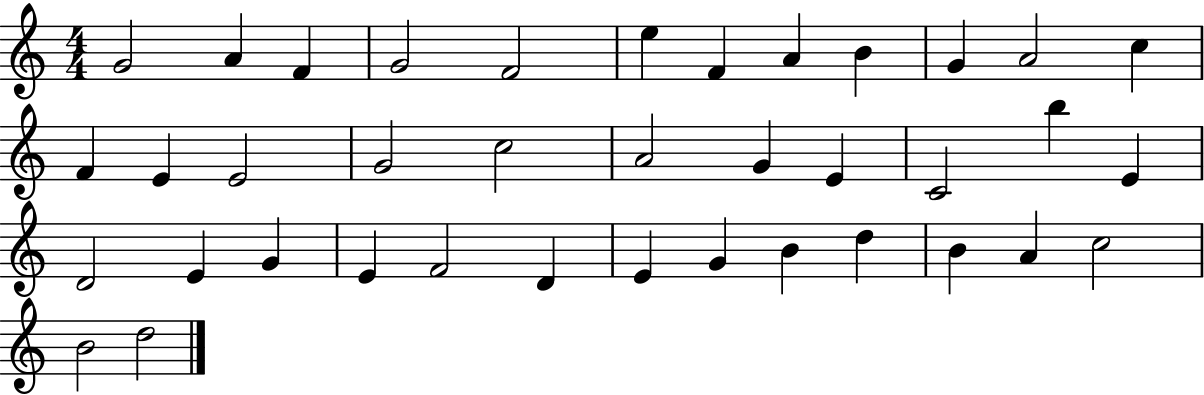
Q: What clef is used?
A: treble